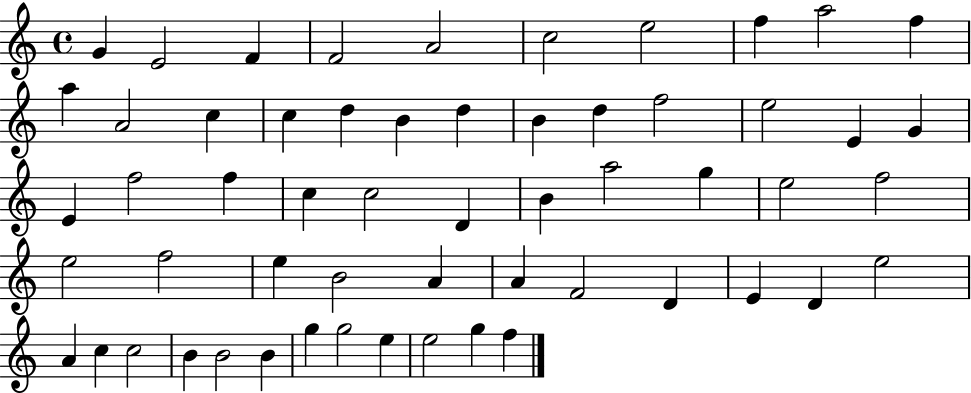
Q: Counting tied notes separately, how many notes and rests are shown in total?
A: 57